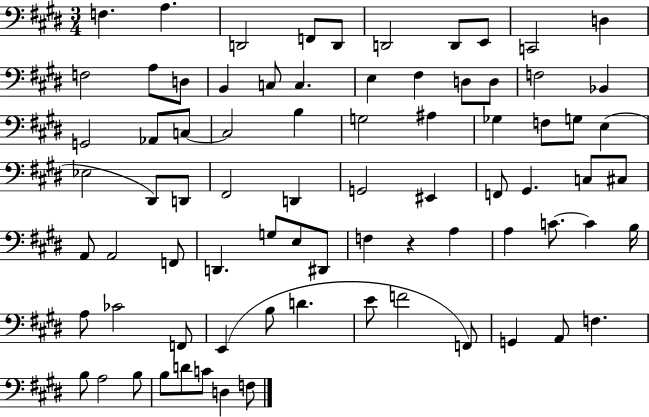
F3/q. A3/q. D2/h F2/e D2/e D2/h D2/e E2/e C2/h D3/q F3/h A3/e D3/e B2/q C3/e C3/q. E3/q F#3/q D3/e D3/e F3/h Bb2/q G2/h Ab2/e C3/e C3/h B3/q G3/h A#3/q Gb3/q F3/e G3/e E3/q Eb3/h D#2/e D2/e F#2/h D2/q G2/h E#2/q F2/e G#2/q. C3/e C#3/e A2/e A2/h F2/e D2/q. G3/e E3/e D#2/e F3/q R/q A3/q A3/q C4/e. C4/q B3/s A3/e Cb4/h F2/e E2/q B3/e D4/q. E4/e F4/h F2/e G2/q A2/e F3/q. B3/e A3/h B3/e B3/e D4/e C4/e D3/q F3/e